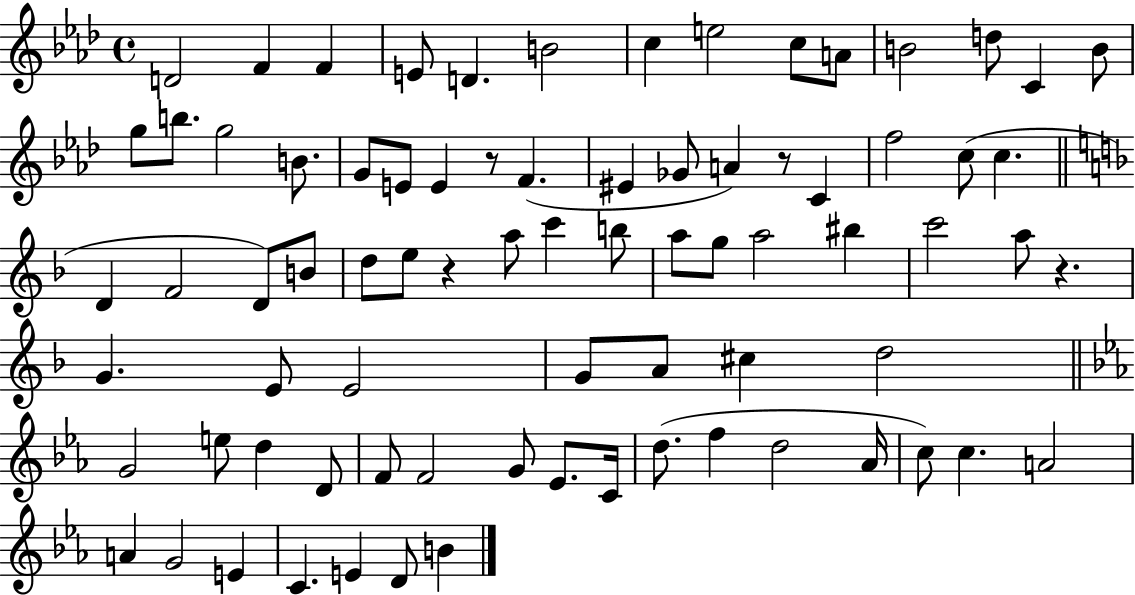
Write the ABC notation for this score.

X:1
T:
M:C
L:1/8
K:Ab
=D4 F2 F2 | =E =D3 =B4 | c2 =e4 c =A | =B4 =d C2 =B |
g =b3/2 g4 =B3/2 | G =E =E2 z (F3 | ^E2 _G =A2) z C2 | f4 (c c3 ||
K:F
D2 F4 D) =B | d e z2 a c'2 =b | a g a4 ^b2 | c'4 a z3 |
G3 E E4 | G A ^c2 d4 ||
K:Cm
G4 =e d2 D | F F4 G E3/2 C/2 | (d3/2 f2 d4 A/2 | c) c3 =A4 |
=A2 G4 =E2 | C3 =E2 D =B2 |]